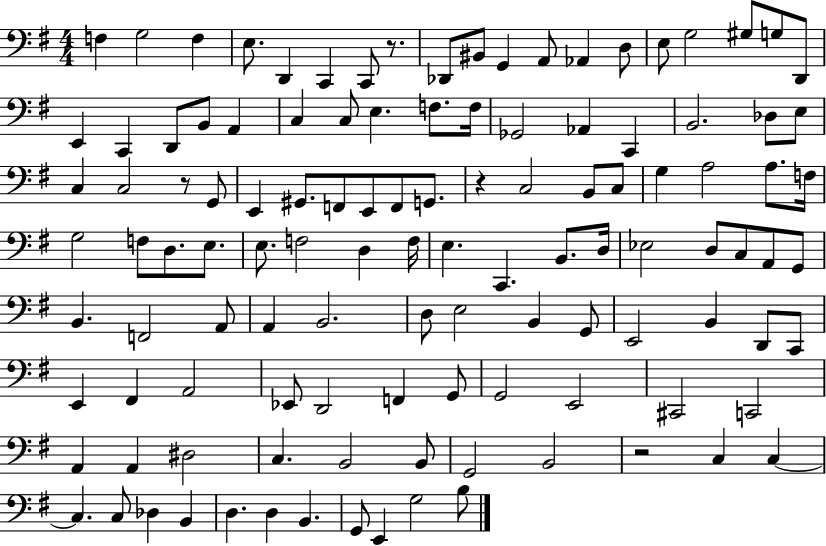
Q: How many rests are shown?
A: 4